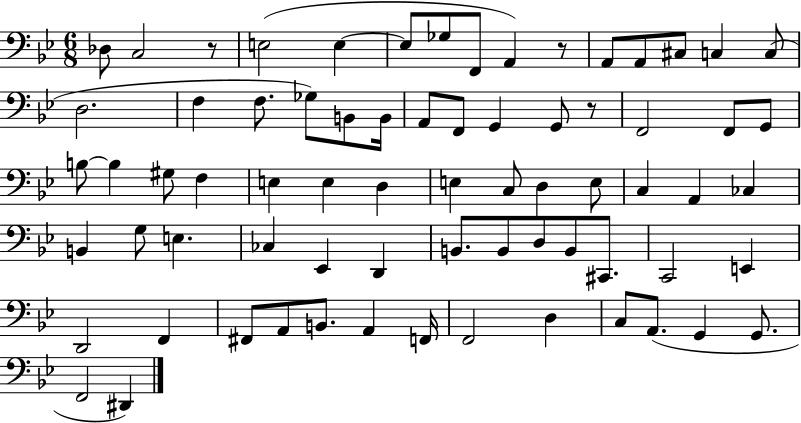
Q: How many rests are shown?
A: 3